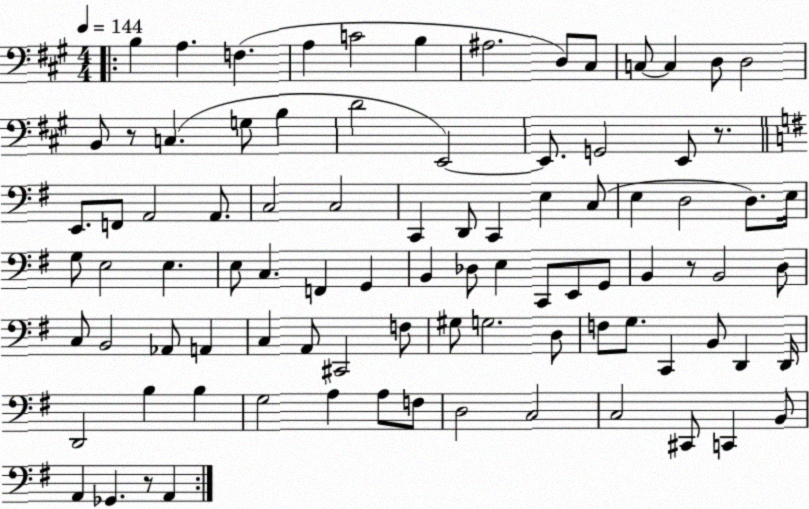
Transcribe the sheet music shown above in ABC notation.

X:1
T:
M:4/4
L:1/8
Q:1/4=144
K:A clef=bass
|: B,2 A,3 (=F,3 | A,2 =C4 B,2 | ^A,6 D,) C, | =C,- =C,2 D, D,4 |
B,, z (=C,3 =G, B,2 | D4 E,,4-) | E,,3/2 =G,,4 E,, z3/2 ||
K:Em clef=bass
E,,3/2 =F,, A,,4 A,,3/2 | C,4 C,4 | C,,2 D,, C,,2 E,2 (C, | E,2 D,4 D,3/2) E,/2 |
G, E,4 E,3 | E, C,3 =F,,2 G,,2 | B,,2 _D, E,2 C,, E,, G,, | B,,2 z B,,4 D, |
C, B,,4 _A,, =A,,2 | C,2 A,, ^C,,4 =F, | ^G, =G,6 D, | =F, G,3/2 C,,2 B,, D,,2 D,,/2 |
D,,4 B,2 B,2 | G,4 A,2 A, =F, | D,4 C,4 | C,4 ^C,, =C,,2 B,, |
A,,2 _G,,3 z A,,2 :|